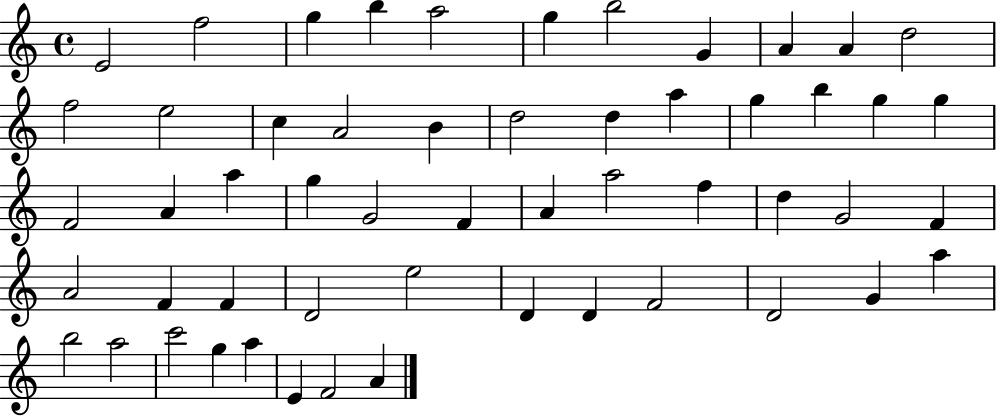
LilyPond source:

{
  \clef treble
  \time 4/4
  \defaultTimeSignature
  \key c \major
  e'2 f''2 | g''4 b''4 a''2 | g''4 b''2 g'4 | a'4 a'4 d''2 | \break f''2 e''2 | c''4 a'2 b'4 | d''2 d''4 a''4 | g''4 b''4 g''4 g''4 | \break f'2 a'4 a''4 | g''4 g'2 f'4 | a'4 a''2 f''4 | d''4 g'2 f'4 | \break a'2 f'4 f'4 | d'2 e''2 | d'4 d'4 f'2 | d'2 g'4 a''4 | \break b''2 a''2 | c'''2 g''4 a''4 | e'4 f'2 a'4 | \bar "|."
}